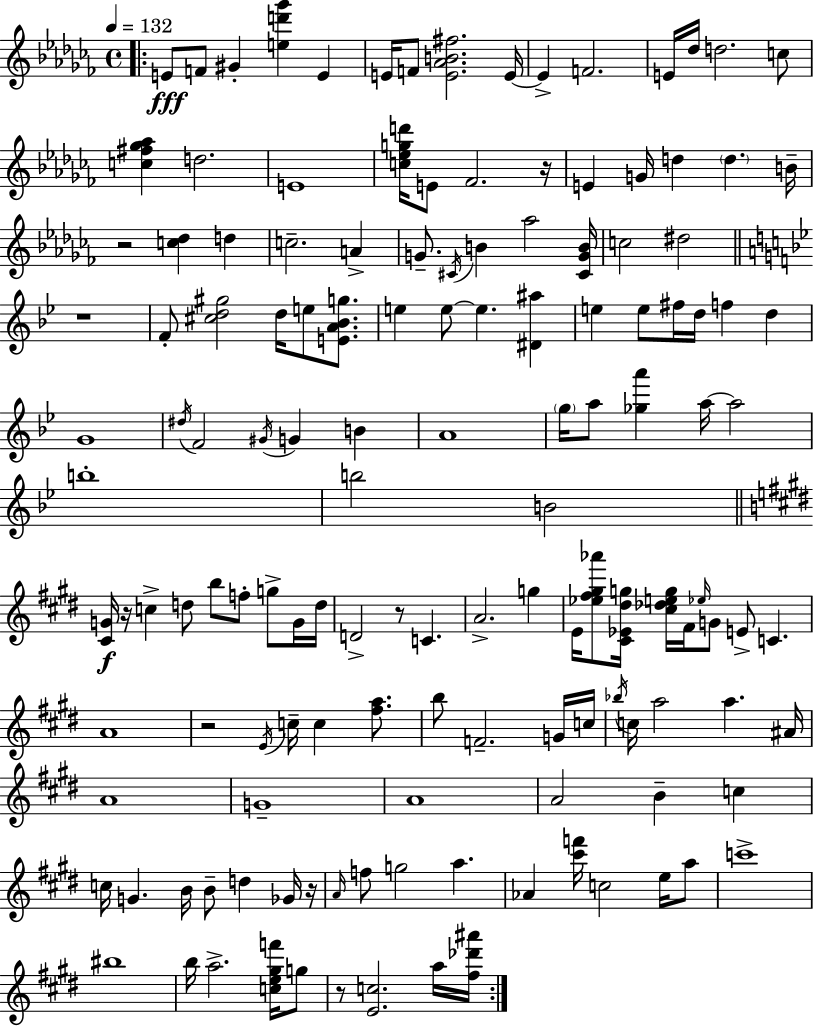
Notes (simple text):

E4/e F4/e G#4/q [E5,D6,Gb6]/q E4/q E4/s F4/e [E4,Ab4,B4,F#5]/h. E4/s E4/q F4/h. E4/s Db5/s D5/h. C5/e [C5,F#5,Gb5,Ab5]/q D5/h. E4/w [C5,Eb5,G5,D6]/s E4/e Fb4/h. R/s E4/q G4/s D5/q D5/q. B4/s R/h [C5,Db5]/q D5/q C5/h. A4/q G4/e. {C#4/s} B4/q Ab5/h [C#4,G4,B4]/s C5/h D#5/h R/w F4/e [C#5,D5,G#5]/h D5/s E5/e [E4,A4,Bb4,G5]/e. E5/q E5/e E5/q. [D#4,A#5]/q E5/q E5/e F#5/s D5/s F5/q D5/q G4/w {D#5/s} F4/h {G#4/s} G4/q B4/q A4/w G5/s A5/e [Gb5,A6]/q A5/s A5/h B5/w B5/h B4/h [C#4,G4]/s R/s C5/q D5/e B5/e F5/e G5/e G4/s D5/s D4/h R/e C4/q. A4/h. G5/q E4/s [Eb5,F#5,G#5,Ab6]/e [C#4,Eb4,D#5,G5]/s [C#5,Db5,E5,G5]/s F#4/s {Eb5/s} G4/e E4/e C4/q. A4/w R/h {E4/s} C5/s C5/q [F#5,A5]/e. B5/e F4/h. G4/s C5/s {Bb5/s} C5/s A5/h A5/q. A#4/s A4/w G4/w A4/w A4/h B4/q C5/q C5/s G4/q. B4/s B4/e D5/q Gb4/s R/s {A4/s} F5/e G5/h A5/q. Ab4/q [C#6,F6]/s C5/h E5/s A5/e C6/w B#5/w B5/s A5/h. [C5,E5,G#5,F6]/s G5/e R/e [E4,C5]/h. A5/s [F#5,Db6,A#6]/s